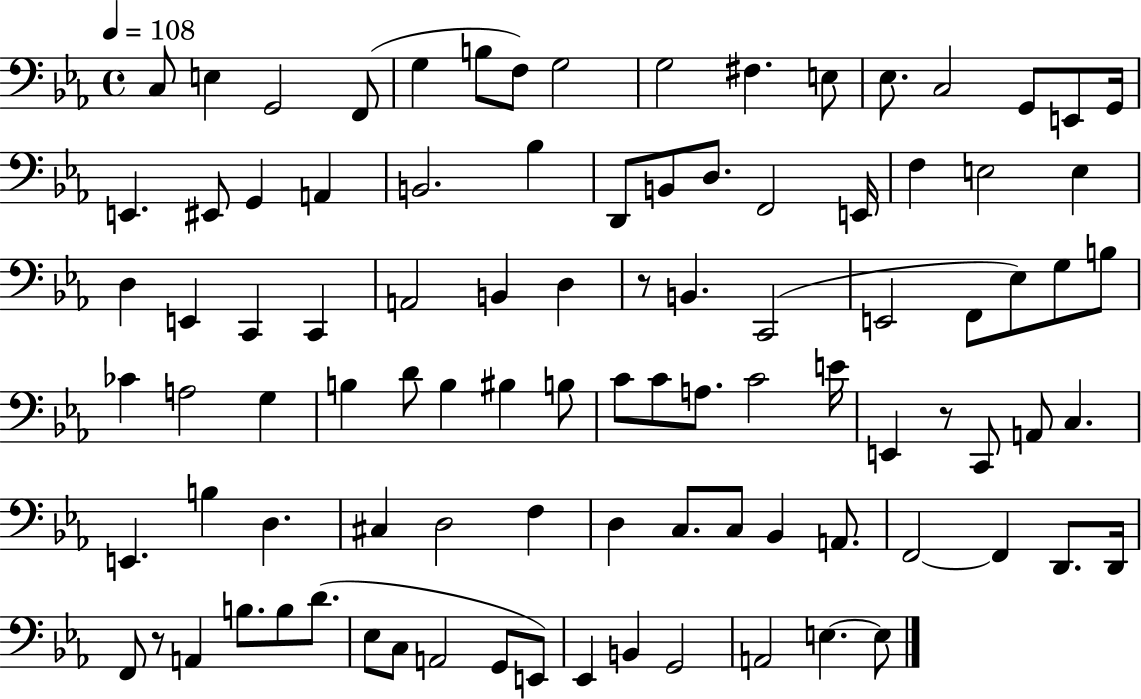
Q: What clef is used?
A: bass